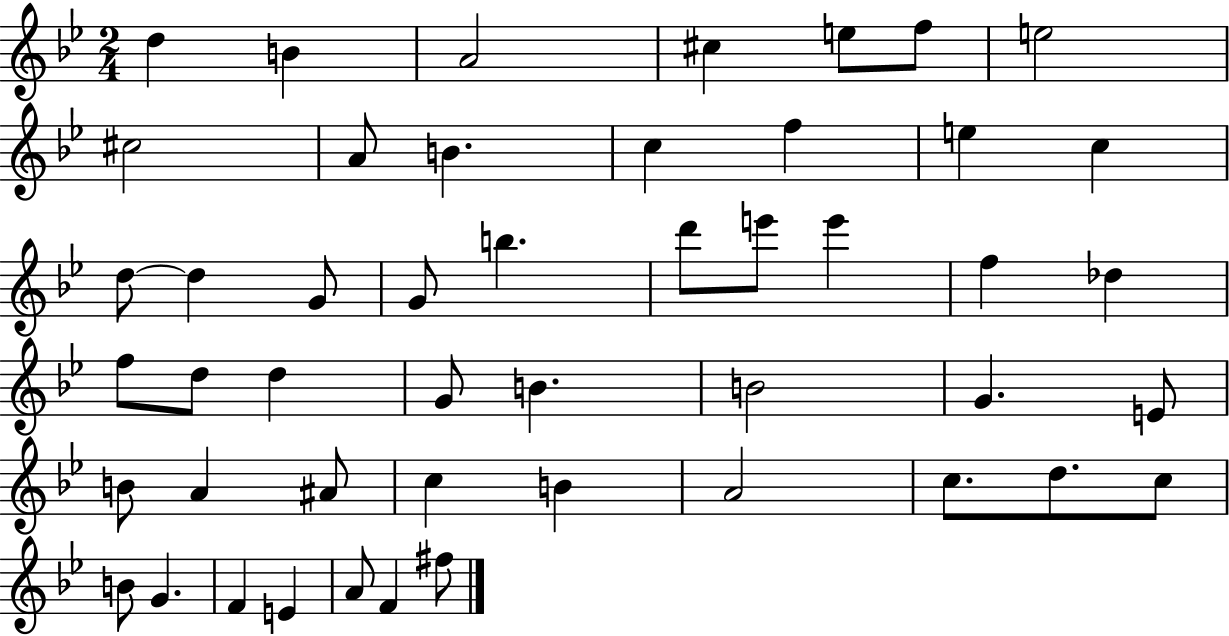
{
  \clef treble
  \numericTimeSignature
  \time 2/4
  \key bes \major
  d''4 b'4 | a'2 | cis''4 e''8 f''8 | e''2 | \break cis''2 | a'8 b'4. | c''4 f''4 | e''4 c''4 | \break d''8~ d''4 g'8 | g'8 b''4. | d'''8 e'''8 e'''4 | f''4 des''4 | \break f''8 d''8 d''4 | g'8 b'4. | b'2 | g'4. e'8 | \break b'8 a'4 ais'8 | c''4 b'4 | a'2 | c''8. d''8. c''8 | \break b'8 g'4. | f'4 e'4 | a'8 f'4 fis''8 | \bar "|."
}